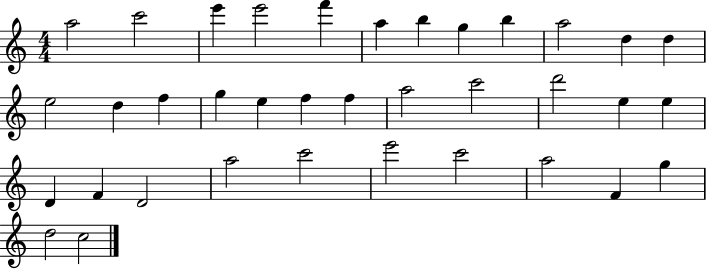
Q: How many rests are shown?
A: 0